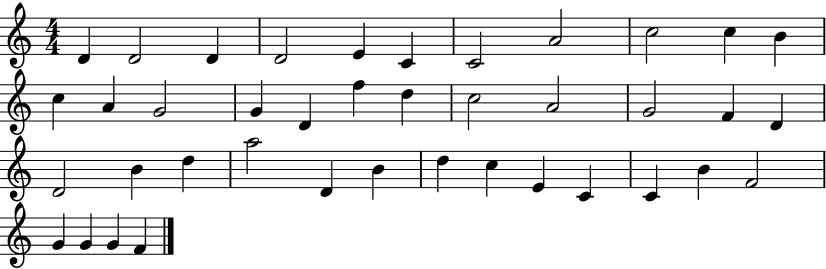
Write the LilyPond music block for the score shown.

{
  \clef treble
  \numericTimeSignature
  \time 4/4
  \key c \major
  d'4 d'2 d'4 | d'2 e'4 c'4 | c'2 a'2 | c''2 c''4 b'4 | \break c''4 a'4 g'2 | g'4 d'4 f''4 d''4 | c''2 a'2 | g'2 f'4 d'4 | \break d'2 b'4 d''4 | a''2 d'4 b'4 | d''4 c''4 e'4 c'4 | c'4 b'4 f'2 | \break g'4 g'4 g'4 f'4 | \bar "|."
}